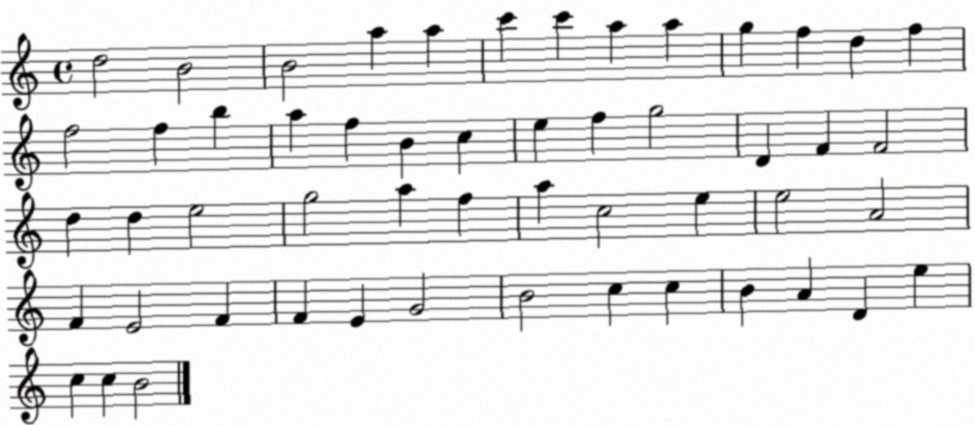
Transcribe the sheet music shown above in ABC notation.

X:1
T:
M:C
L:1/8
K:C
d4 B4 | B4 a2 a2 | c'2 c'2 a2 a2 | g2 f2 d2 f2 |
f4 f2 b2 | a2 f2 B2 c2 | e2 f2 g4 | D2 F2 F4 |
d2 d2 e4 | g4 a2 f2 | a2 c4 e2 | e4 A4 |
F2 E4 F2 | F2 E2 G4 | B4 c2 c2 | B2 A2 D2 e2 |
c2 c2 B4 |]